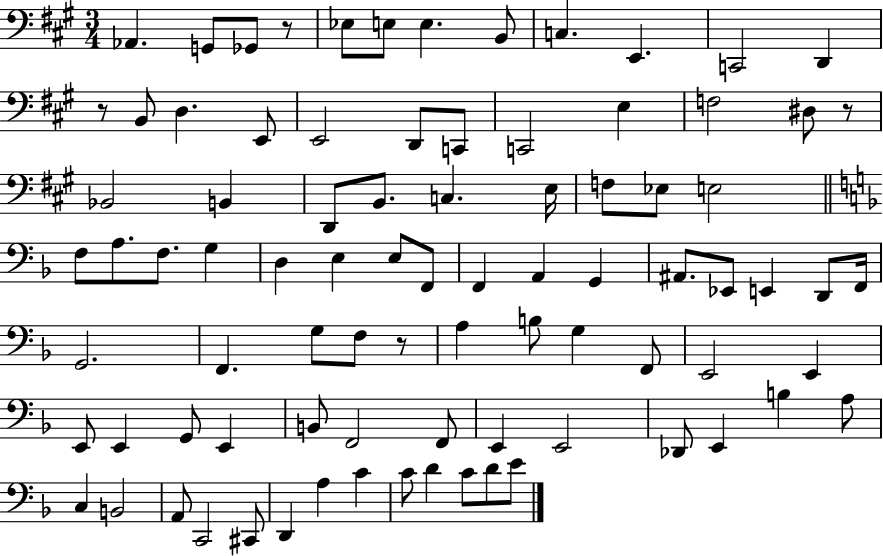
{
  \clef bass
  \numericTimeSignature
  \time 3/4
  \key a \major
  aes,4. g,8 ges,8 r8 | ees8 e8 e4. b,8 | c4. e,4. | c,2 d,4 | \break r8 b,8 d4. e,8 | e,2 d,8 c,8 | c,2 e4 | f2 dis8 r8 | \break bes,2 b,4 | d,8 b,8. c4. e16 | f8 ees8 e2 | \bar "||" \break \key f \major f8 a8. f8. g4 | d4 e4 e8 f,8 | f,4 a,4 g,4 | ais,8. ees,8 e,4 d,8 f,16 | \break g,2. | f,4. g8 f8 r8 | a4 b8 g4 f,8 | e,2 e,4 | \break e,8 e,4 g,8 e,4 | b,8 f,2 f,8 | e,4 e,2 | des,8 e,4 b4 a8 | \break c4 b,2 | a,8 c,2 cis,8 | d,4 a4 c'4 | c'8 d'4 c'8 d'8 e'8 | \break \bar "|."
}